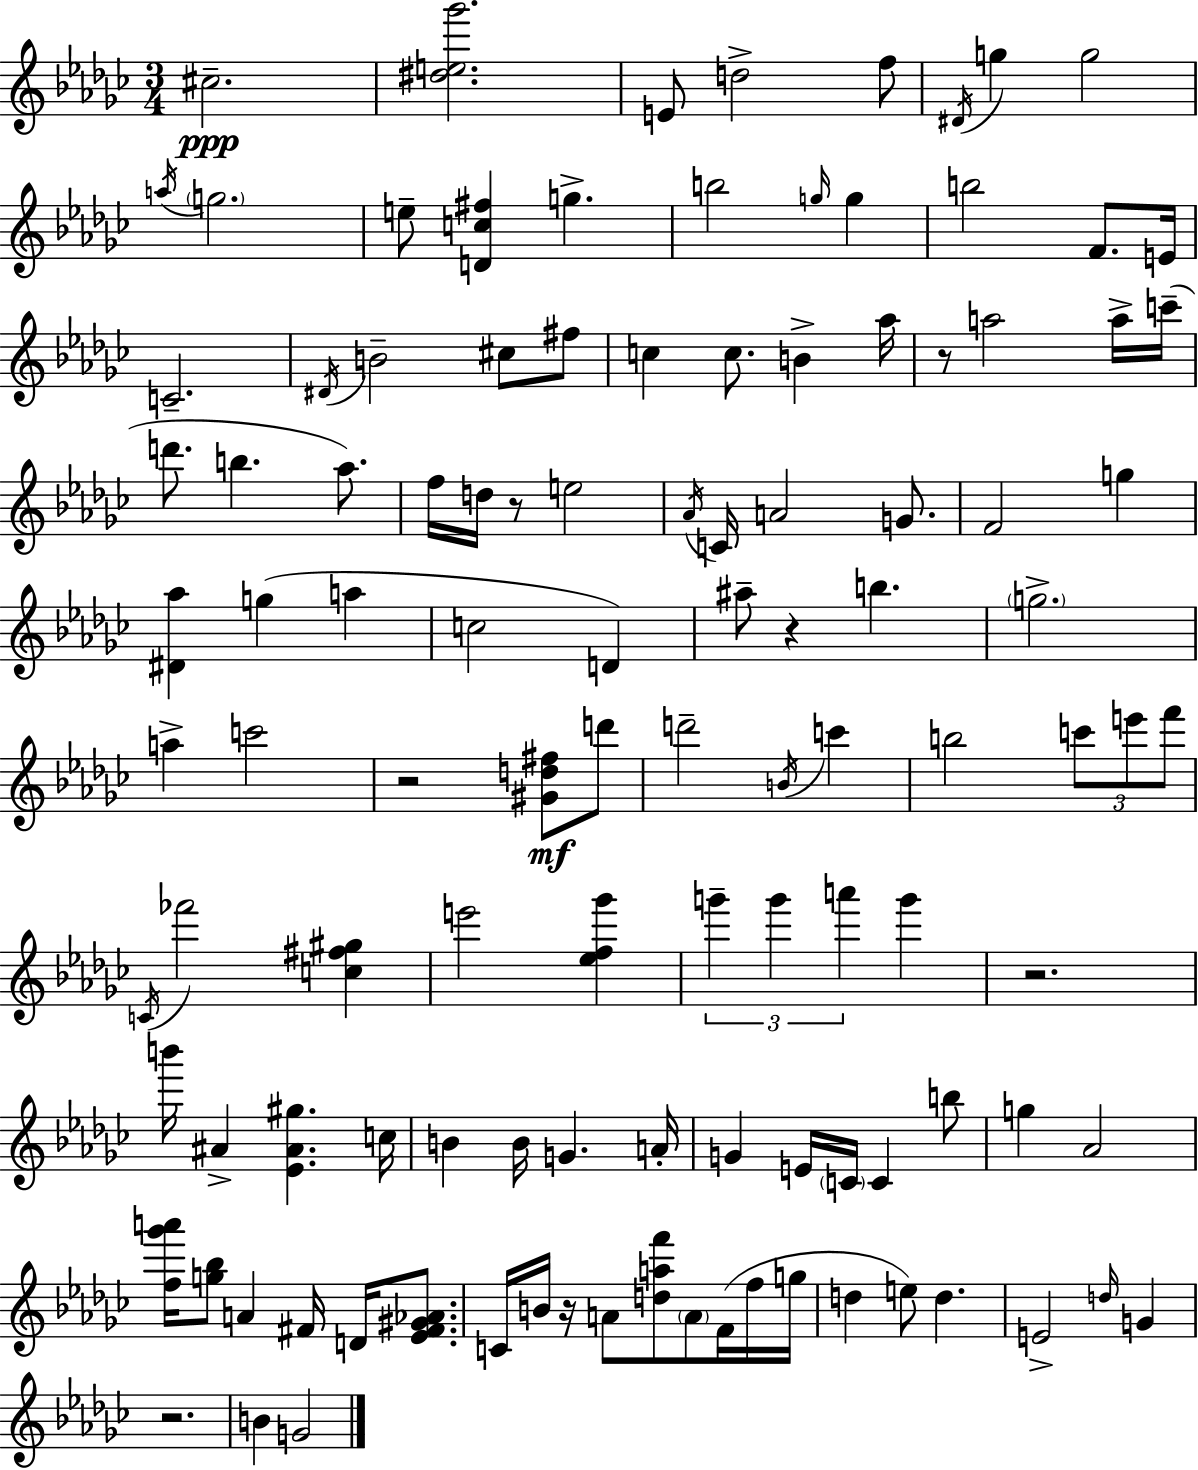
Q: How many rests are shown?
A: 7